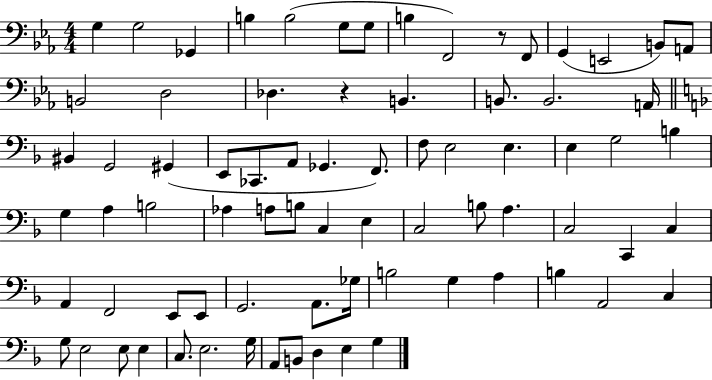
G3/q G3/h Gb2/q B3/q B3/h G3/e G3/e B3/q F2/h R/e F2/e G2/q E2/h B2/e A2/e B2/h D3/h Db3/q. R/q B2/q. B2/e. B2/h. A2/s B#2/q G2/h G#2/q E2/e Cb2/e. A2/e Gb2/q. F2/e. F3/e E3/h E3/q. E3/q G3/h B3/q G3/q A3/q B3/h Ab3/q A3/e B3/e C3/q E3/q C3/h B3/e A3/q. C3/h C2/q C3/q A2/q F2/h E2/e E2/e G2/h. A2/e. Gb3/s B3/h G3/q A3/q B3/q A2/h C3/q G3/e E3/h E3/e E3/q C3/e. E3/h. G3/s A2/e B2/e D3/q E3/q G3/q